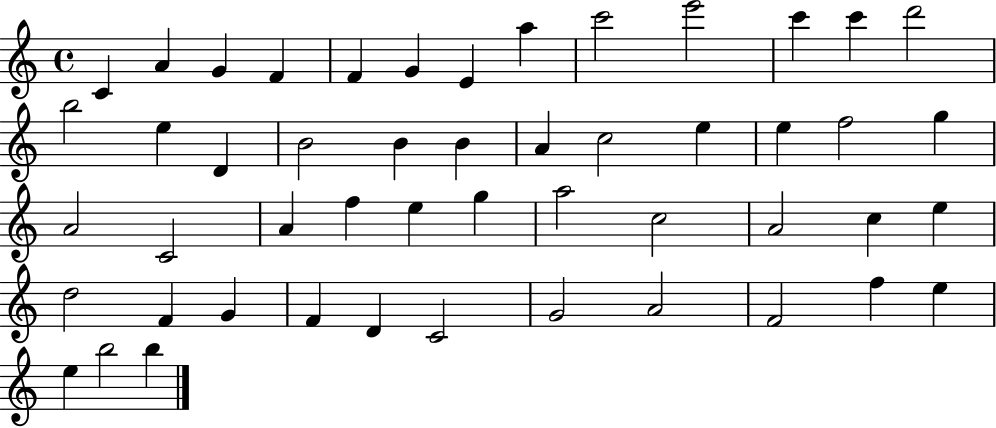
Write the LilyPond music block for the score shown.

{
  \clef treble
  \time 4/4
  \defaultTimeSignature
  \key c \major
  c'4 a'4 g'4 f'4 | f'4 g'4 e'4 a''4 | c'''2 e'''2 | c'''4 c'''4 d'''2 | \break b''2 e''4 d'4 | b'2 b'4 b'4 | a'4 c''2 e''4 | e''4 f''2 g''4 | \break a'2 c'2 | a'4 f''4 e''4 g''4 | a''2 c''2 | a'2 c''4 e''4 | \break d''2 f'4 g'4 | f'4 d'4 c'2 | g'2 a'2 | f'2 f''4 e''4 | \break e''4 b''2 b''4 | \bar "|."
}